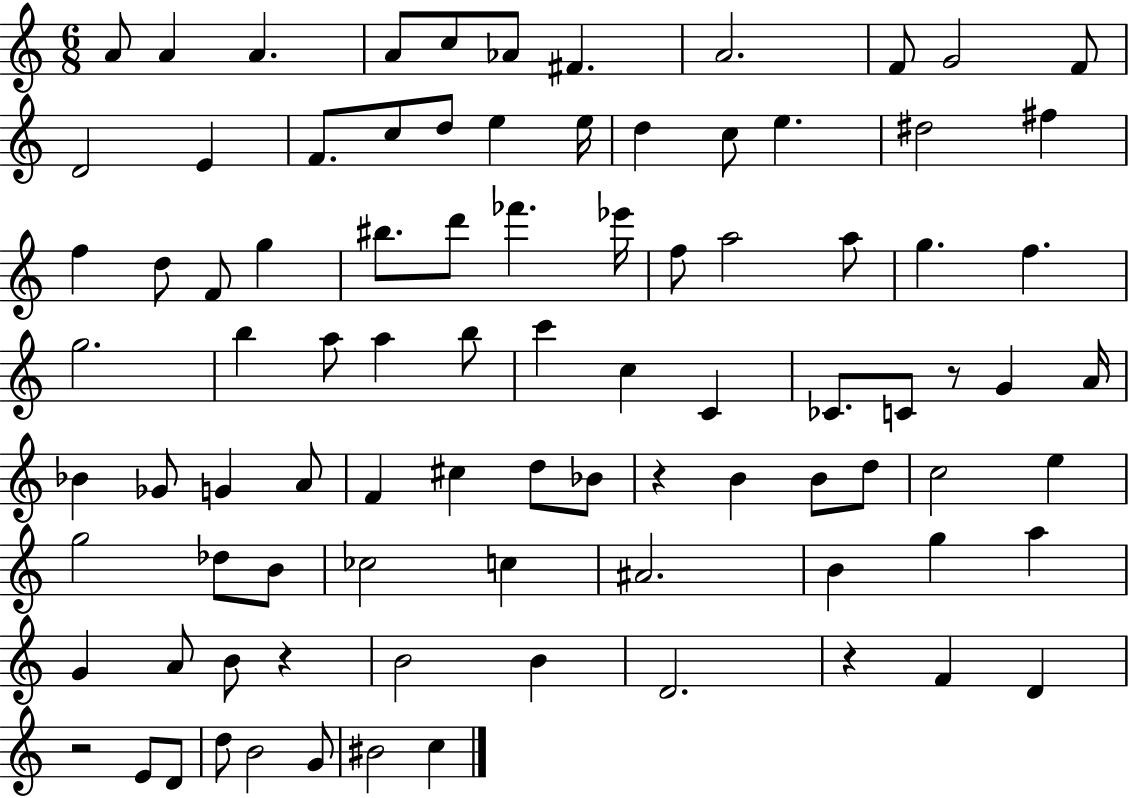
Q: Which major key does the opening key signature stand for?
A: C major